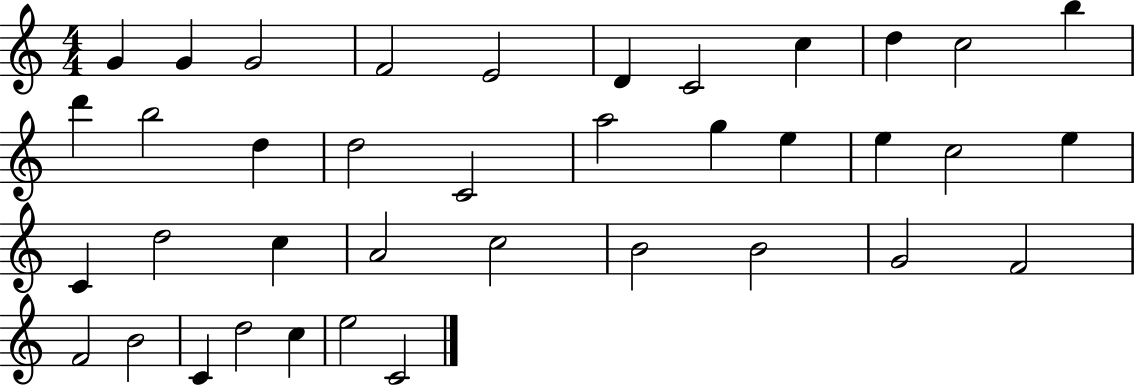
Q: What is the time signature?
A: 4/4